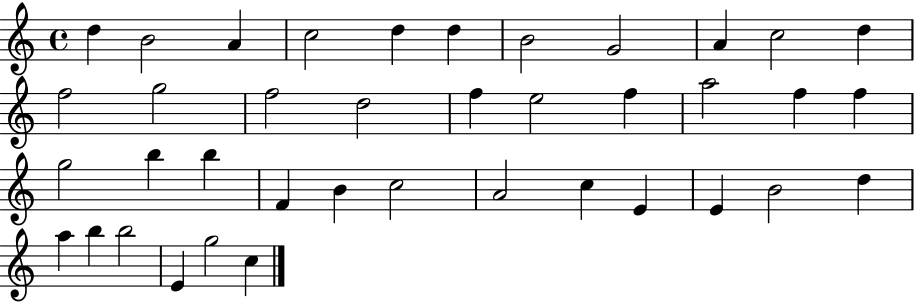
X:1
T:
M:C
L:1/8
K:C
d2 B4 A2 | c4 d2 d2 | B4 G4 | A2 c4 d2 |
f4 g4 | f4 d4 | f2 e4 f2 | a4 f2 f2 |
g4 b2 b2 | F2 B2 c4 | A4 c2 E2 | E2 B4 d2 |
a2 b2 b4 | E2 g4 c2 |]